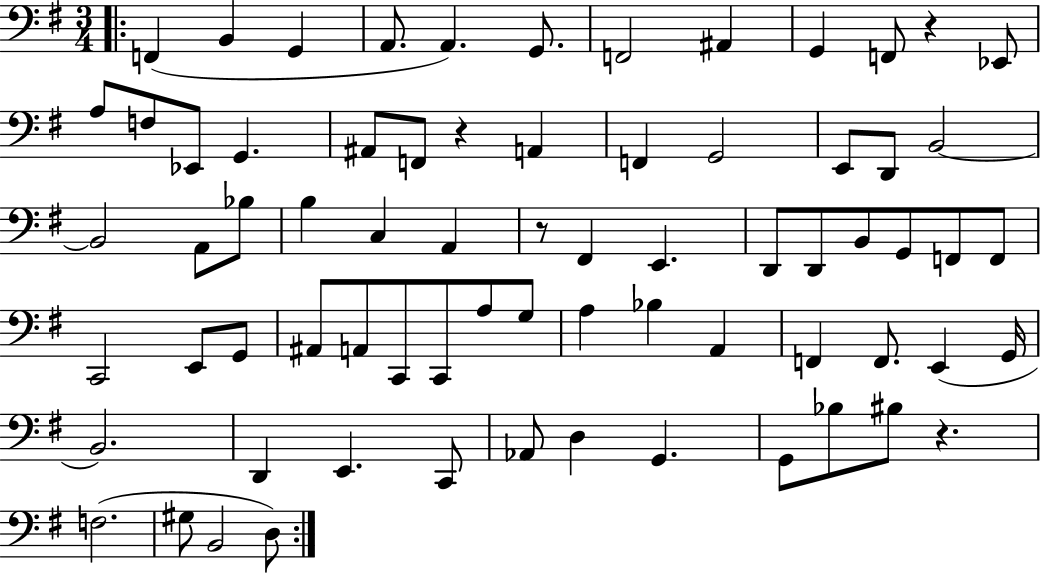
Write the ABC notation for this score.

X:1
T:
M:3/4
L:1/8
K:G clef=bass
|: (=F,,2 B,,2 G,,2 | A,,3/2 A,,3) G,,3/2 | =F,,4 ^A,,2 | G,,2 =F,, z2 _E,, |
A, =F, _E,, G,,3 | ^A,, =F,, z2 =A,,2 | =F,,2 G,,4 | E,, D,, B,,4- |
B,,4 A,, _B, | B,2 C,2 A,,2 | z F,,2 E,,3 | D,, D,, B,, G,, =F,, =F,, |
C,,4 E,, G,, | ^A,, =A,, C,, C,, =A, G, | A,2 _B,2 A,,2 | =F,,2 =F,,3/2 (E,,2 G,,/2 |
B,,6) | D,,2 E,,3 C,, | _A,, D,2 G,,3 | G,, _B, ^B, z3 |
(=F,6 | ^G, B,,4 D,) :|